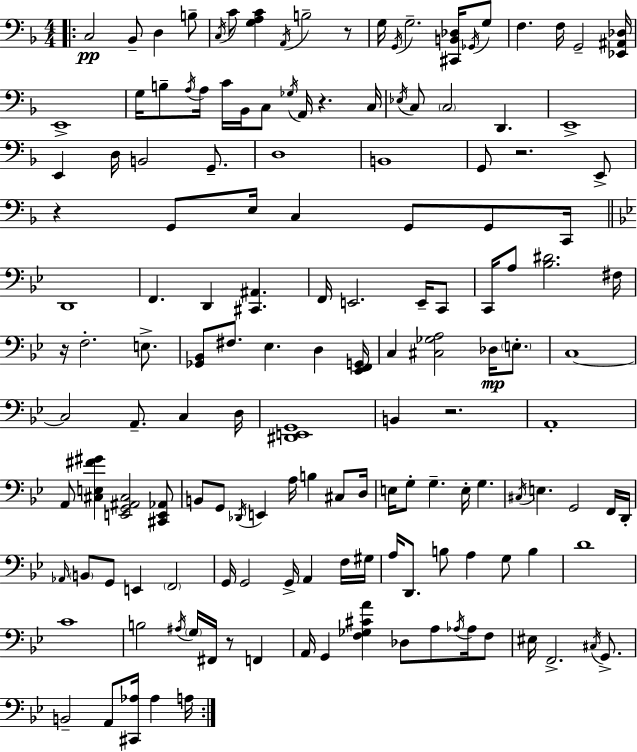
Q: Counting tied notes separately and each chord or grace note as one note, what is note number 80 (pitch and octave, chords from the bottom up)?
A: A2